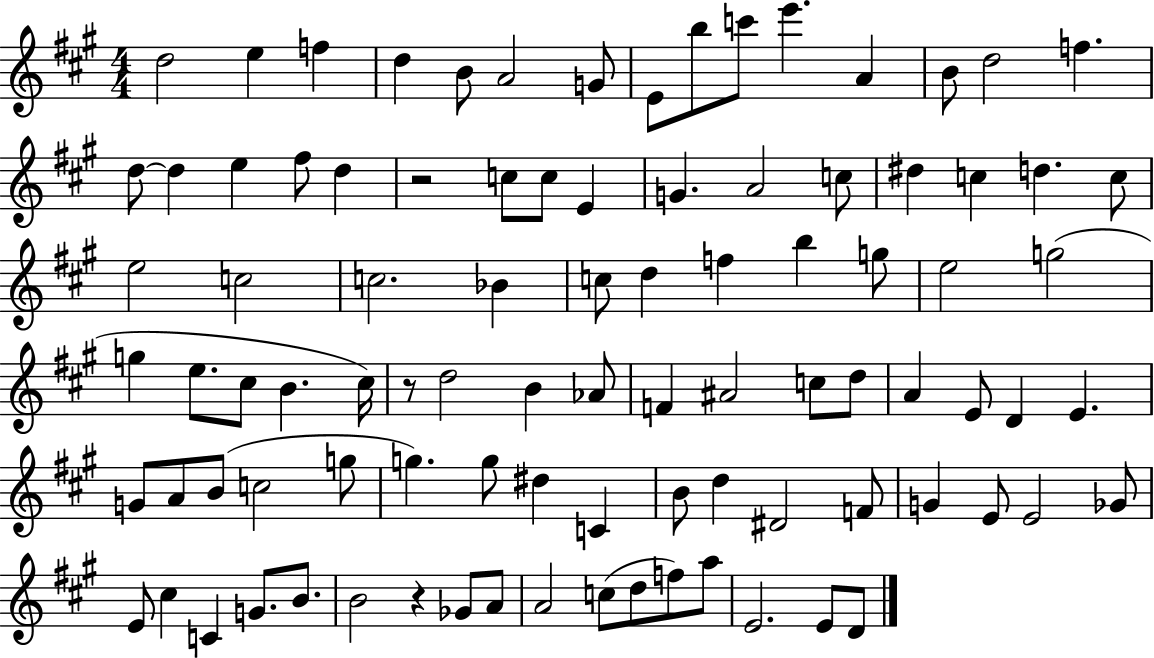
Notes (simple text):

D5/h E5/q F5/q D5/q B4/e A4/h G4/e E4/e B5/e C6/e E6/q. A4/q B4/e D5/h F5/q. D5/e D5/q E5/q F#5/e D5/q R/h C5/e C5/e E4/q G4/q. A4/h C5/e D#5/q C5/q D5/q. C5/e E5/h C5/h C5/h. Bb4/q C5/e D5/q F5/q B5/q G5/e E5/h G5/h G5/q E5/e. C#5/e B4/q. C#5/s R/e D5/h B4/q Ab4/e F4/q A#4/h C5/e D5/e A4/q E4/e D4/q E4/q. G4/e A4/e B4/e C5/h G5/e G5/q. G5/e D#5/q C4/q B4/e D5/q D#4/h F4/e G4/q E4/e E4/h Gb4/e E4/e C#5/q C4/q G4/e. B4/e. B4/h R/q Gb4/e A4/e A4/h C5/e D5/e F5/e A5/e E4/h. E4/e D4/e